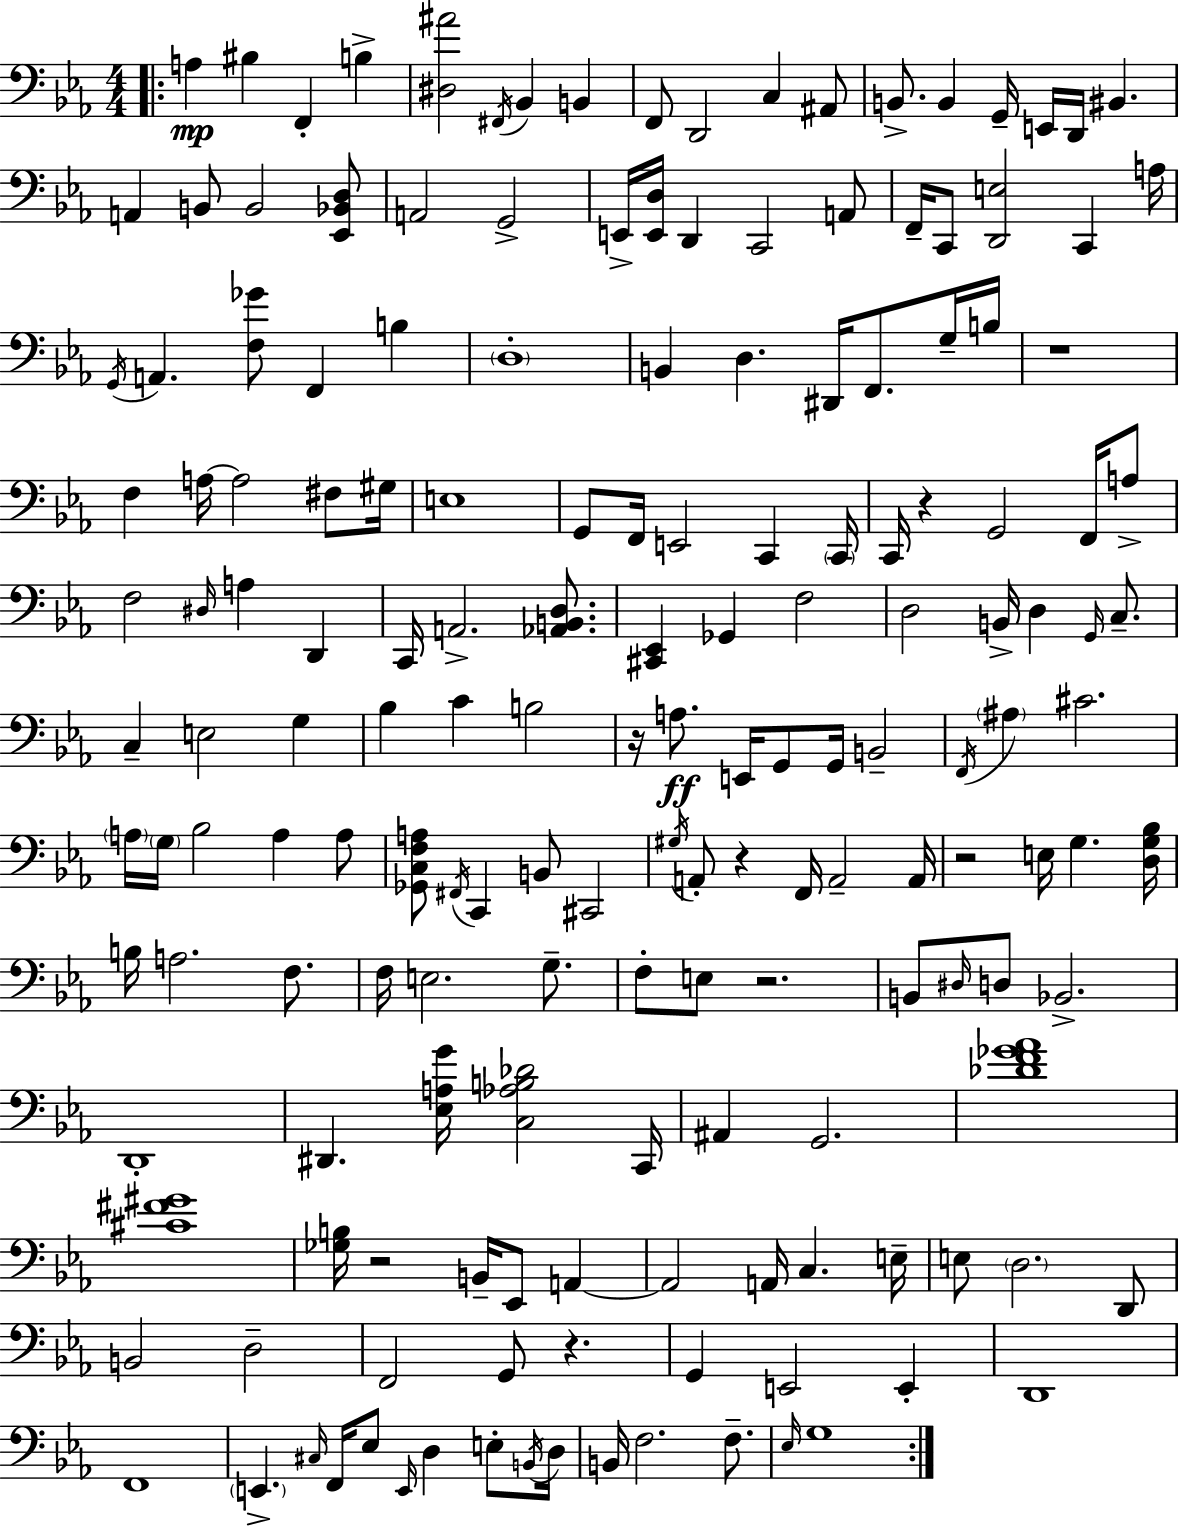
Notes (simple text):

A3/q B#3/q F2/q B3/q [D#3,A#4]/h {F#2/s} Bb2/q B2/q F2/e D2/h C3/q A#2/e B2/e. B2/q G2/s E2/s D2/s B#2/q. A2/q B2/e B2/h [Eb2,Bb2,D3]/e A2/h G2/h E2/s [E2,D3]/s D2/q C2/h A2/e F2/s C2/e [D2,E3]/h C2/q A3/s {G2/s} A2/q. [F3,Gb4]/e F2/q B3/q D3/w B2/q D3/q. D#2/s F2/e. G3/s B3/s R/w F3/q A3/s A3/h F#3/e G#3/s E3/w G2/e F2/s E2/h C2/q C2/s C2/s R/q G2/h F2/s A3/e F3/h {D#3/s} A3/q D2/q C2/s A2/h. [Ab2,B2,D3]/e. [C#2,Eb2]/q Gb2/q F3/h D3/h B2/s D3/q {G2/s} C3/e. C3/q E3/h G3/q Bb3/q C4/q B3/h R/s A3/e. E2/s G2/e G2/s B2/h {F2/s} A#3/q C#4/h. A3/s G3/s Bb3/h A3/q A3/e [Gb2,C3,F3,A3]/e {F#2/s} C2/q B2/e C#2/h {G#3/s} A2/e R/q F2/s A2/h A2/s R/h E3/s G3/q. [D3,G3,Bb3]/s B3/s A3/h. F3/e. F3/s E3/h. G3/e. F3/e E3/e R/h. B2/e {D#3/s} D3/e Bb2/h. D2/w D#2/q. [Eb3,A3,G4]/s [C3,Ab3,B3,Db4]/h C2/s A#2/q G2/h. [Db4,F4,Gb4,Ab4]/w [C#4,F#4,G#4]/w [Gb3,B3]/s R/h B2/s Eb2/e A2/q A2/h A2/s C3/q. E3/s E3/e D3/h. D2/e B2/h D3/h F2/h G2/e R/q. G2/q E2/h E2/q D2/w F2/w E2/q. {C#3/s} F2/s Eb3/e {E2/s} D3/q E3/e {B2/s} D3/s B2/s F3/h. F3/e. {Eb3/s} G3/w